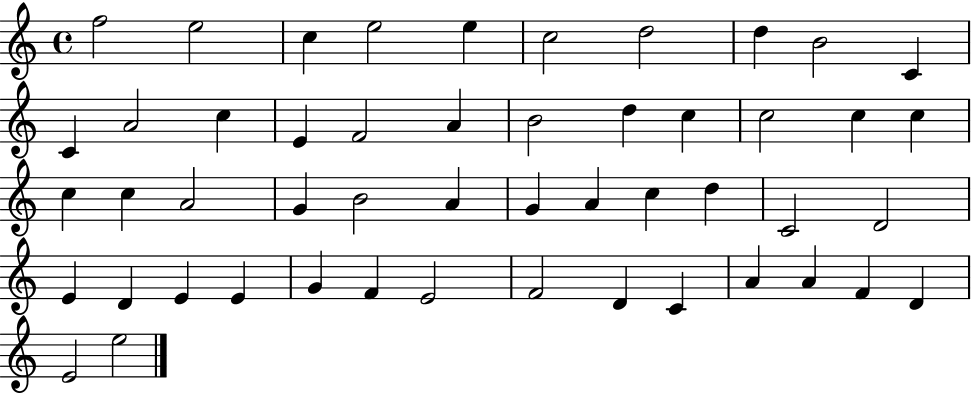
F5/h E5/h C5/q E5/h E5/q C5/h D5/h D5/q B4/h C4/q C4/q A4/h C5/q E4/q F4/h A4/q B4/h D5/q C5/q C5/h C5/q C5/q C5/q C5/q A4/h G4/q B4/h A4/q G4/q A4/q C5/q D5/q C4/h D4/h E4/q D4/q E4/q E4/q G4/q F4/q E4/h F4/h D4/q C4/q A4/q A4/q F4/q D4/q E4/h E5/h